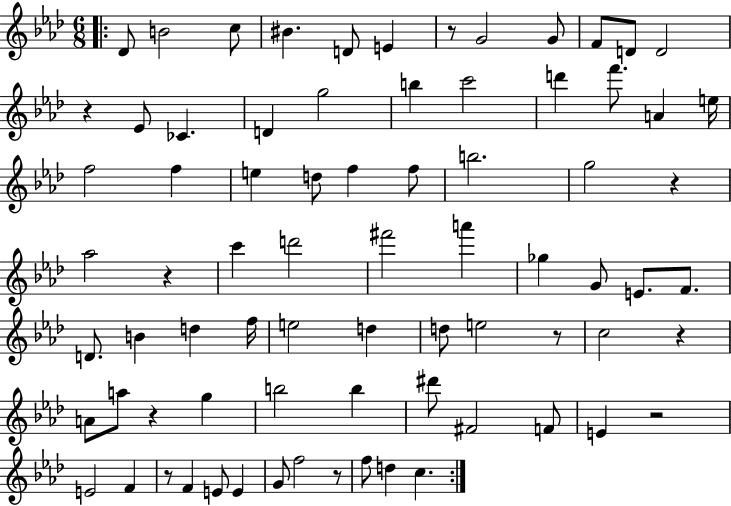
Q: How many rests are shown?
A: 10